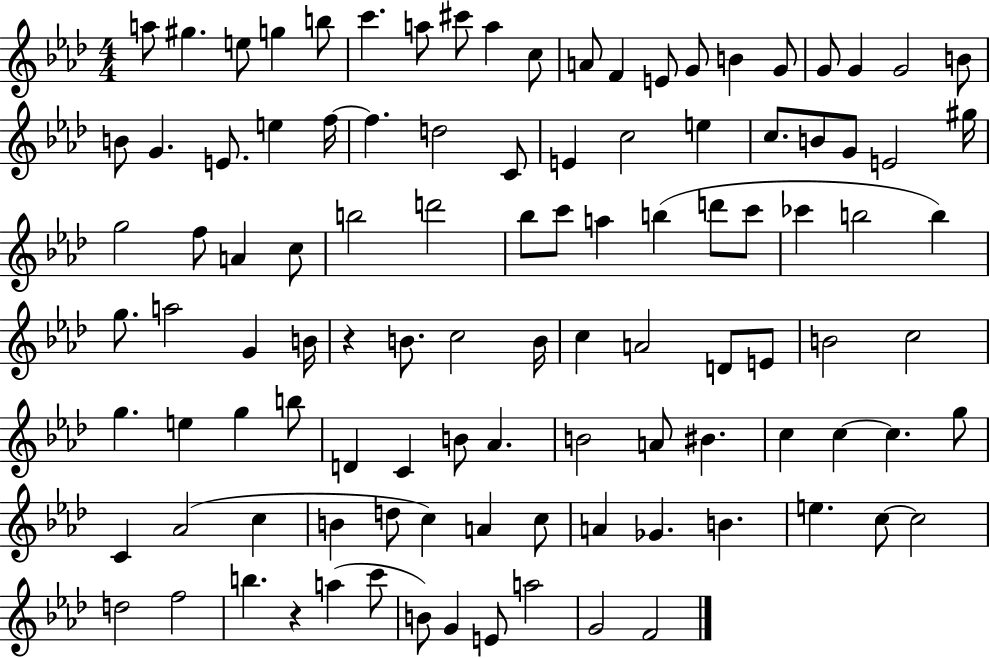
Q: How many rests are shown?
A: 2